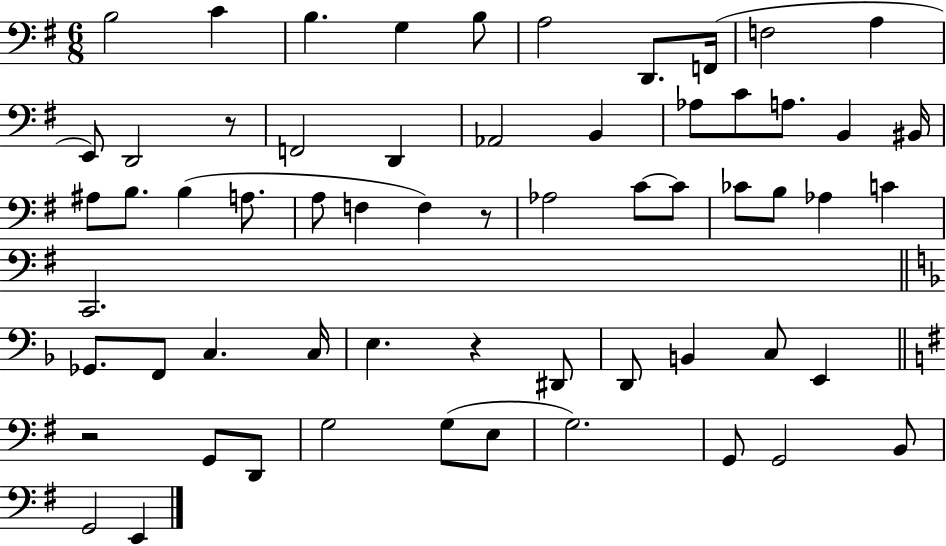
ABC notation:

X:1
T:
M:6/8
L:1/8
K:G clef=bass
B,4 C2 | B,3 G,2 B, | A,4 D,,3/2 (=F,,/2 | =F,4 A,2 |
E,,) D,,4 z | =F,,4 D,,2 | _A,,4 B,,2 | _A, C =A,3/2 B,,2 ^B,,/2 |
^A, B,3/2 (B,2 =A,3/2 | A, =F,2 =F,2) z | _A,4 C- C | _C B, _A,2 =C2 |
C,,6 ||
K:F clef=bass
_G,,3/2 F,, C,3 C,/2 | E,3 z2 ^D,, | D,, =B,,2 C, E,,2 ||
K:G clef=bass
z4 G,, D,, | G,4 (G, E, | G,6) | G,, G,,4 B,, |
G,,4 E,,2 |]